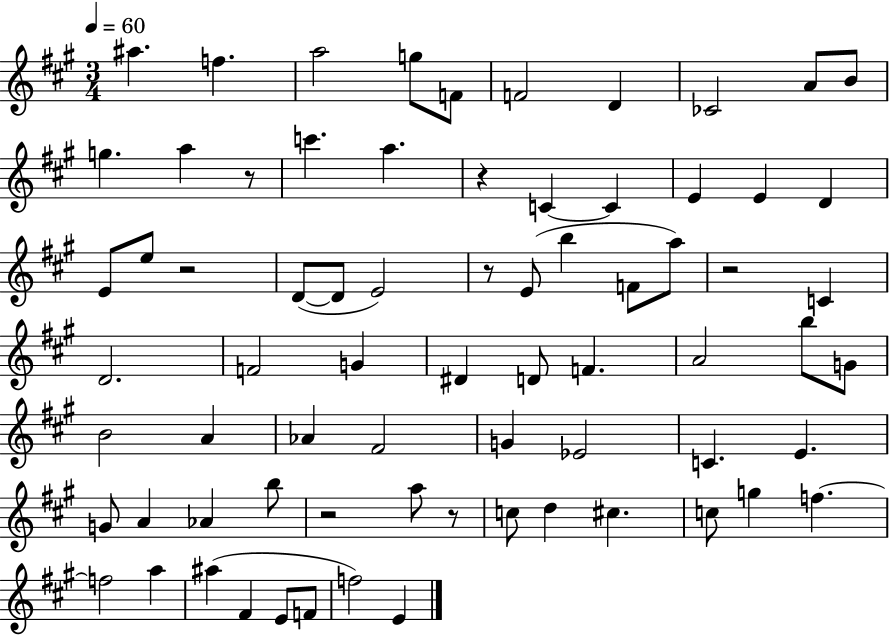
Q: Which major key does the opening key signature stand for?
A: A major